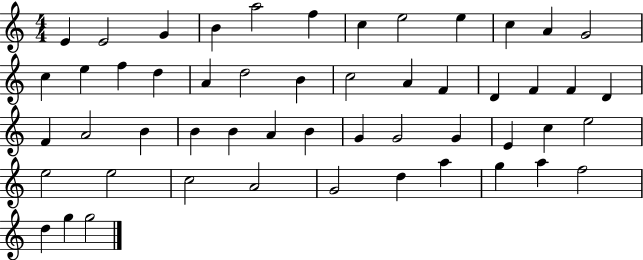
E4/q E4/h G4/q B4/q A5/h F5/q C5/q E5/h E5/q C5/q A4/q G4/h C5/q E5/q F5/q D5/q A4/q D5/h B4/q C5/h A4/q F4/q D4/q F4/q F4/q D4/q F4/q A4/h B4/q B4/q B4/q A4/q B4/q G4/q G4/h G4/q E4/q C5/q E5/h E5/h E5/h C5/h A4/h G4/h D5/q A5/q G5/q A5/q F5/h D5/q G5/q G5/h